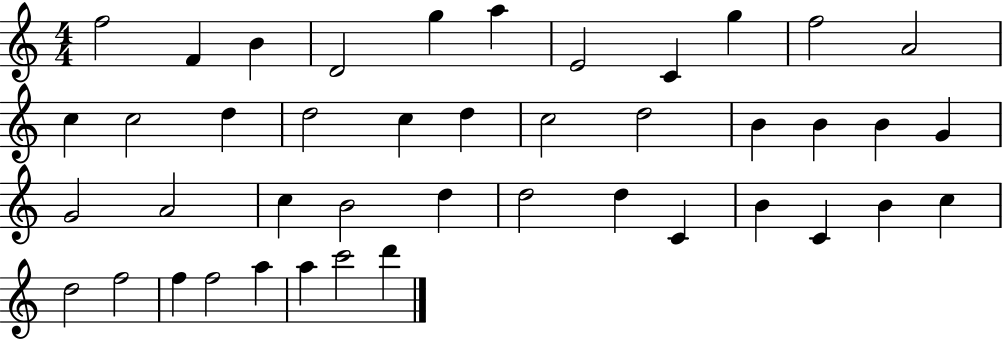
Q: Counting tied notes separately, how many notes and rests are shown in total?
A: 43